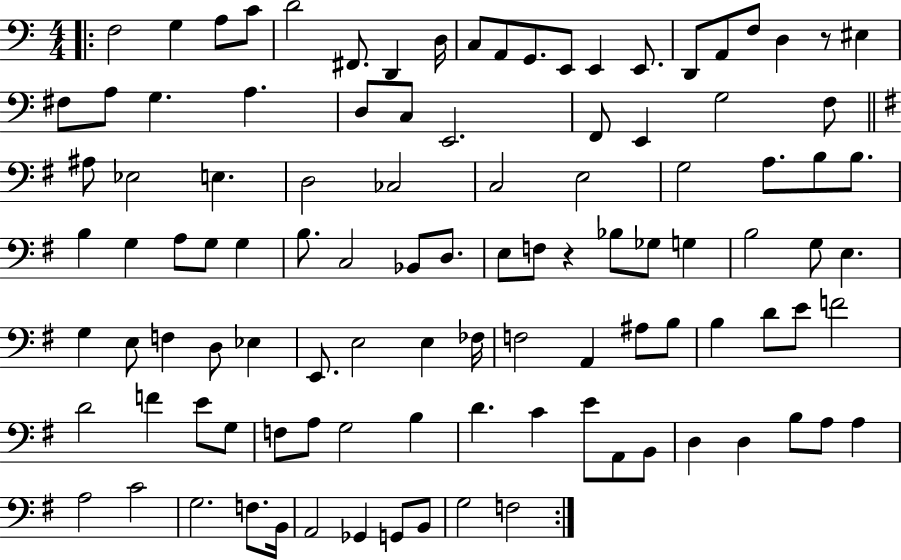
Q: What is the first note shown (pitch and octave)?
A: F3